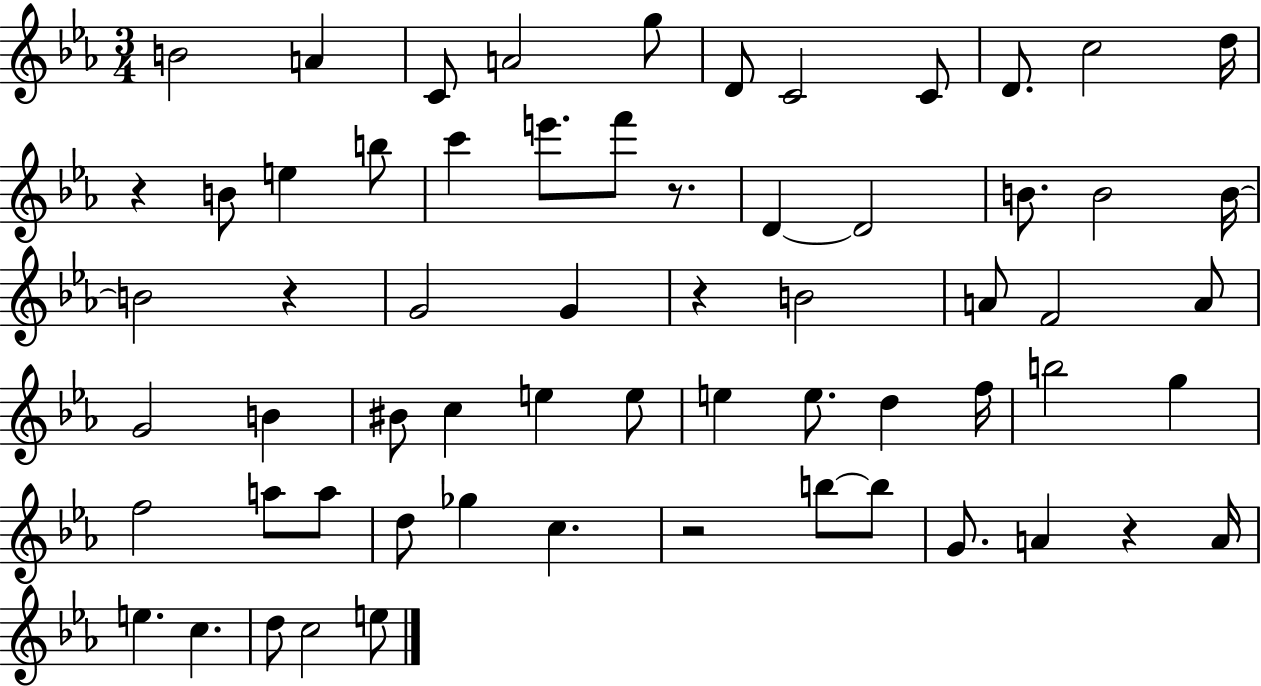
B4/h A4/q C4/e A4/h G5/e D4/e C4/h C4/e D4/e. C5/h D5/s R/q B4/e E5/q B5/e C6/q E6/e. F6/e R/e. D4/q D4/h B4/e. B4/h B4/s B4/h R/q G4/h G4/q R/q B4/h A4/e F4/h A4/e G4/h B4/q B#4/e C5/q E5/q E5/e E5/q E5/e. D5/q F5/s B5/h G5/q F5/h A5/e A5/e D5/e Gb5/q C5/q. R/h B5/e B5/e G4/e. A4/q R/q A4/s E5/q. C5/q. D5/e C5/h E5/e